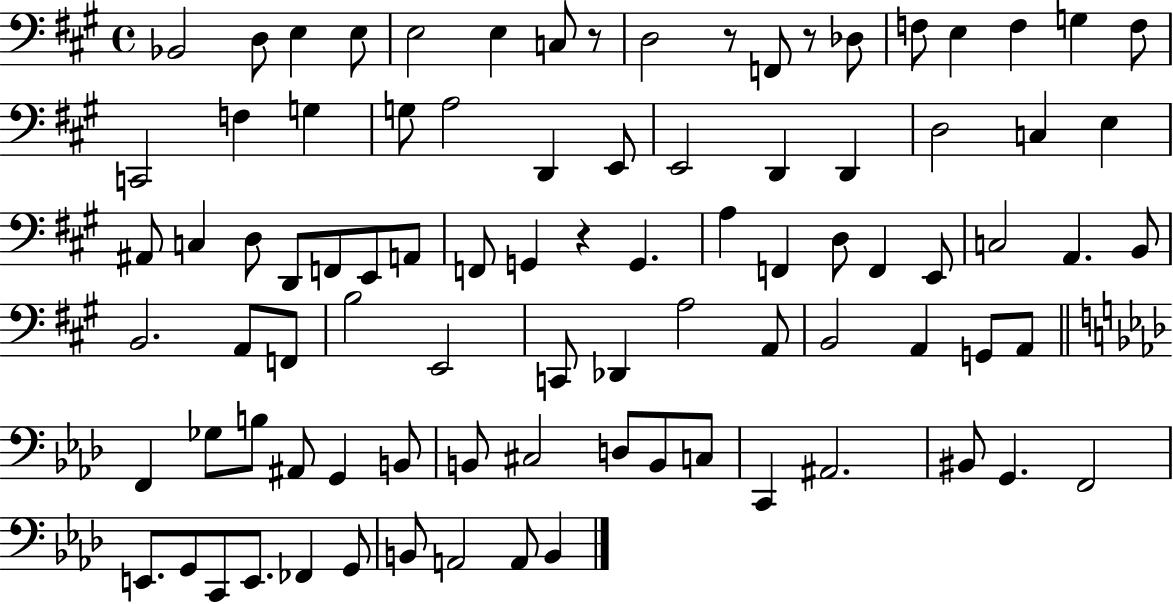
Bb2/h D3/e E3/q E3/e E3/h E3/q C3/e R/e D3/h R/e F2/e R/e Db3/e F3/e E3/q F3/q G3/q F3/e C2/h F3/q G3/q G3/e A3/h D2/q E2/e E2/h D2/q D2/q D3/h C3/q E3/q A#2/e C3/q D3/e D2/e F2/e E2/e A2/e F2/e G2/q R/q G2/q. A3/q F2/q D3/e F2/q E2/e C3/h A2/q. B2/e B2/h. A2/e F2/e B3/h E2/h C2/e Db2/q A3/h A2/e B2/h A2/q G2/e A2/e F2/q Gb3/e B3/e A#2/e G2/q B2/e B2/e C#3/h D3/e B2/e C3/e C2/q A#2/h. B#2/e G2/q. F2/h E2/e. G2/e C2/e E2/e. Fb2/q G2/e B2/e A2/h A2/e B2/q